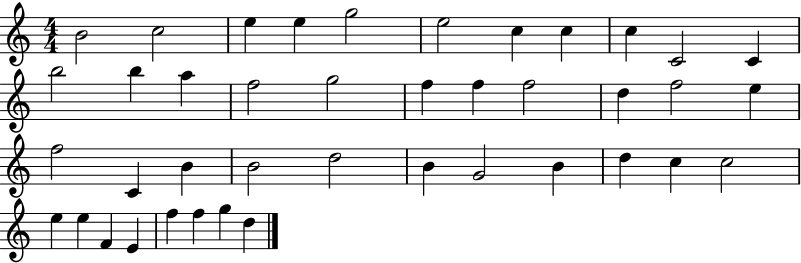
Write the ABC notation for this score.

X:1
T:
M:4/4
L:1/8
K:C
B4 c4 | e2 e2 g4 | e4 c2 c2 | c2 C4 C2 |
b4 b2 a2 | f4 g4 | f2 f2 f4 | d2 f4 e2 |
f4 C2 B2 | B4 d4 | B2 G4 B2 | d2 c2 c4 |
e2 e2 F2 E2 | f2 f2 g2 d2 |]